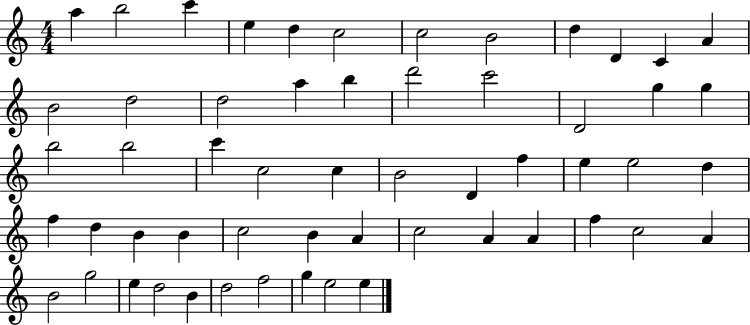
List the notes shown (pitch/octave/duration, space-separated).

A5/q B5/h C6/q E5/q D5/q C5/h C5/h B4/h D5/q D4/q C4/q A4/q B4/h D5/h D5/h A5/q B5/q D6/h C6/h D4/h G5/q G5/q B5/h B5/h C6/q C5/h C5/q B4/h D4/q F5/q E5/q E5/h D5/q F5/q D5/q B4/q B4/q C5/h B4/q A4/q C5/h A4/q A4/q F5/q C5/h A4/q B4/h G5/h E5/q D5/h B4/q D5/h F5/h G5/q E5/h E5/q